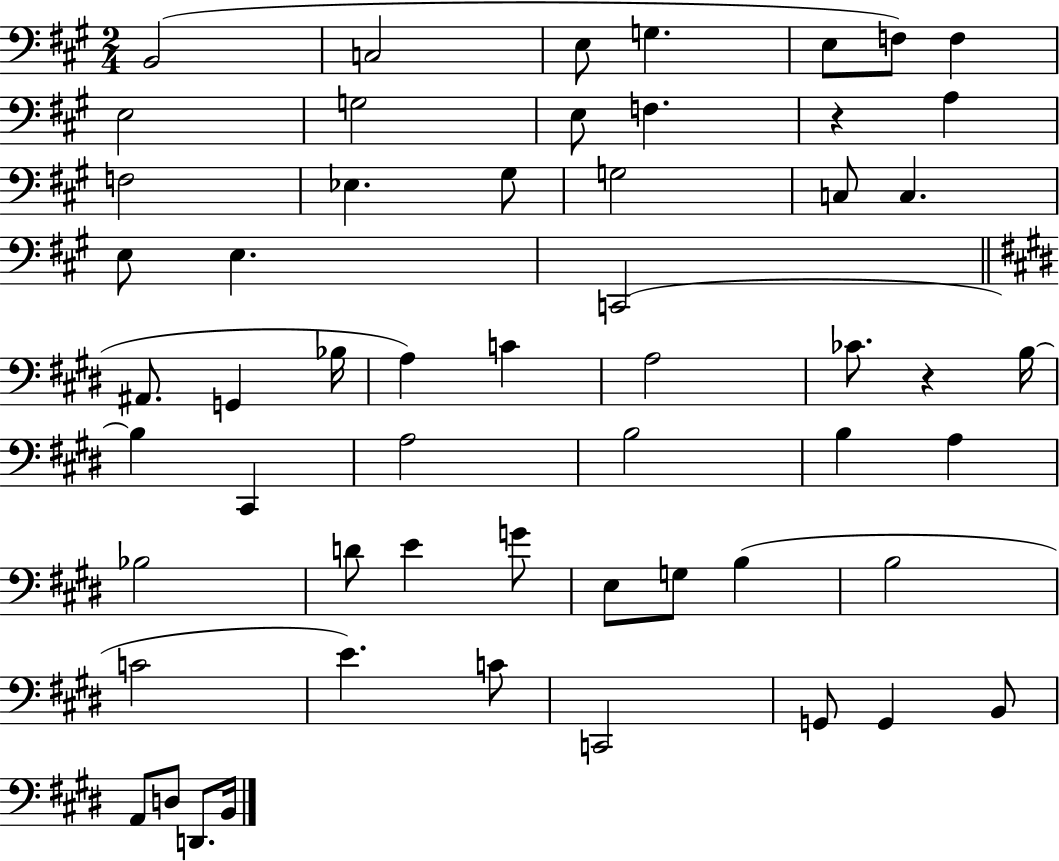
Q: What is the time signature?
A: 2/4